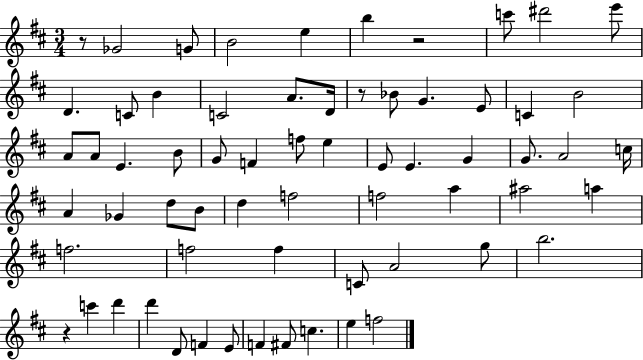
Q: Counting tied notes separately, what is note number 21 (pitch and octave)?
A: A4